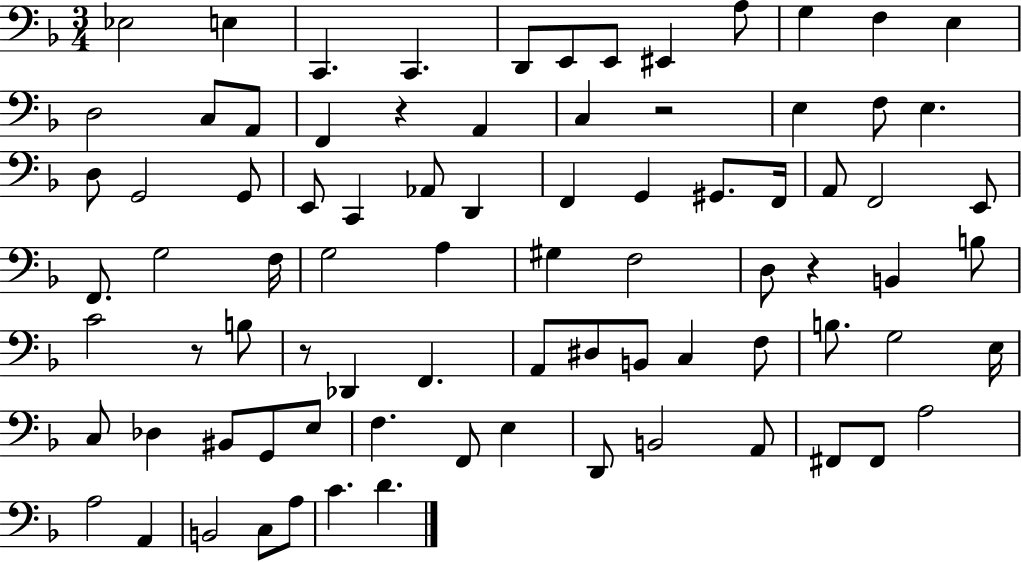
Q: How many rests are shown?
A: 5